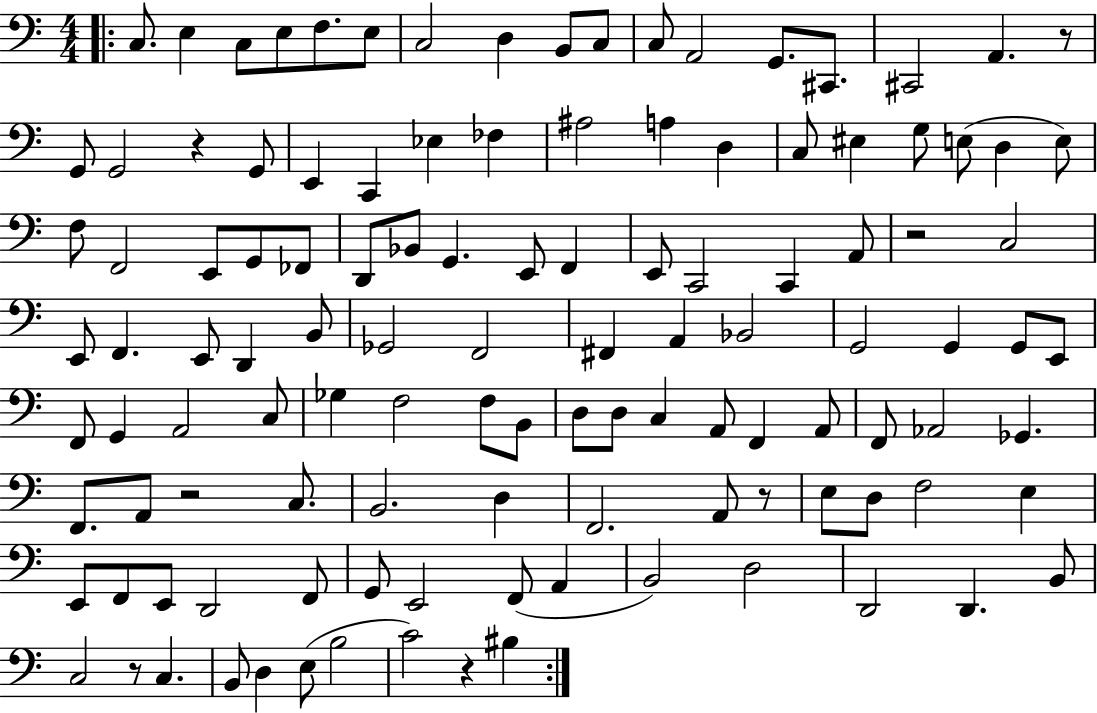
{
  \clef bass
  \numericTimeSignature
  \time 4/4
  \key c \major
  \repeat volta 2 { \bar ".|:" c8. e4 c8 e8 f8. e8 | c2 d4 b,8 c8 | c8 a,2 g,8. cis,8. | cis,2 a,4. r8 | \break g,8 g,2 r4 g,8 | e,4 c,4 ees4 fes4 | ais2 a4 d4 | c8 eis4 g8 e8( d4 e8) | \break f8 f,2 e,8 g,8 fes,8 | d,8 bes,8 g,4. e,8 f,4 | e,8 c,2 c,4 a,8 | r2 c2 | \break e,8 f,4. e,8 d,4 b,8 | ges,2 f,2 | fis,4 a,4 bes,2 | g,2 g,4 g,8 e,8 | \break f,8 g,4 a,2 c8 | ges4 f2 f8 b,8 | d8 d8 c4 a,8 f,4 a,8 | f,8 aes,2 ges,4. | \break f,8. a,8 r2 c8. | b,2. d4 | f,2. a,8 r8 | e8 d8 f2 e4 | \break e,8 f,8 e,8 d,2 f,8 | g,8 e,2 f,8( a,4 | b,2) d2 | d,2 d,4. b,8 | \break c2 r8 c4. | b,8 d4 e8( b2 | c'2) r4 bis4 | }
}